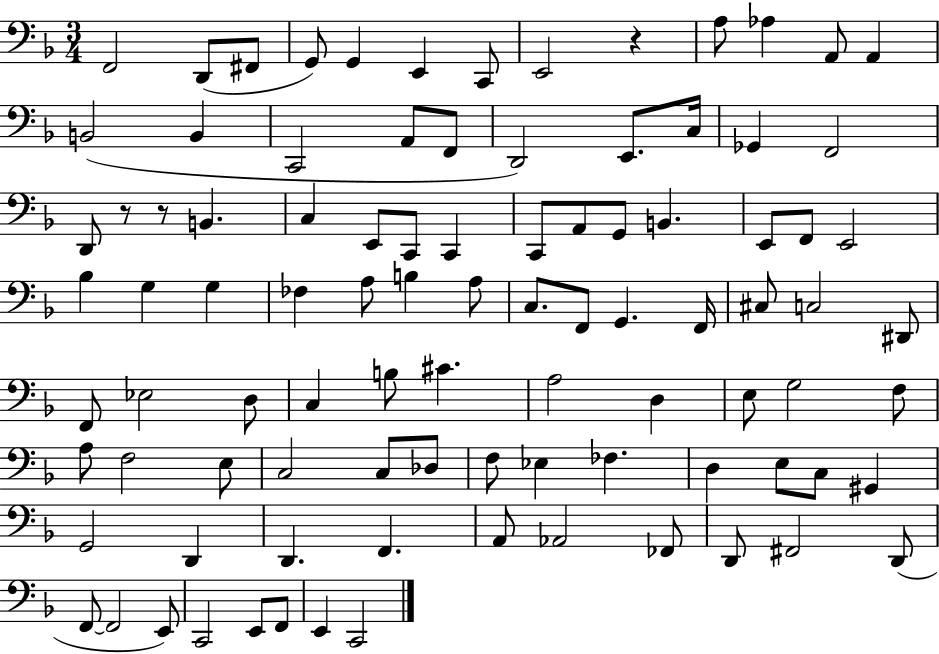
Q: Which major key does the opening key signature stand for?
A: F major